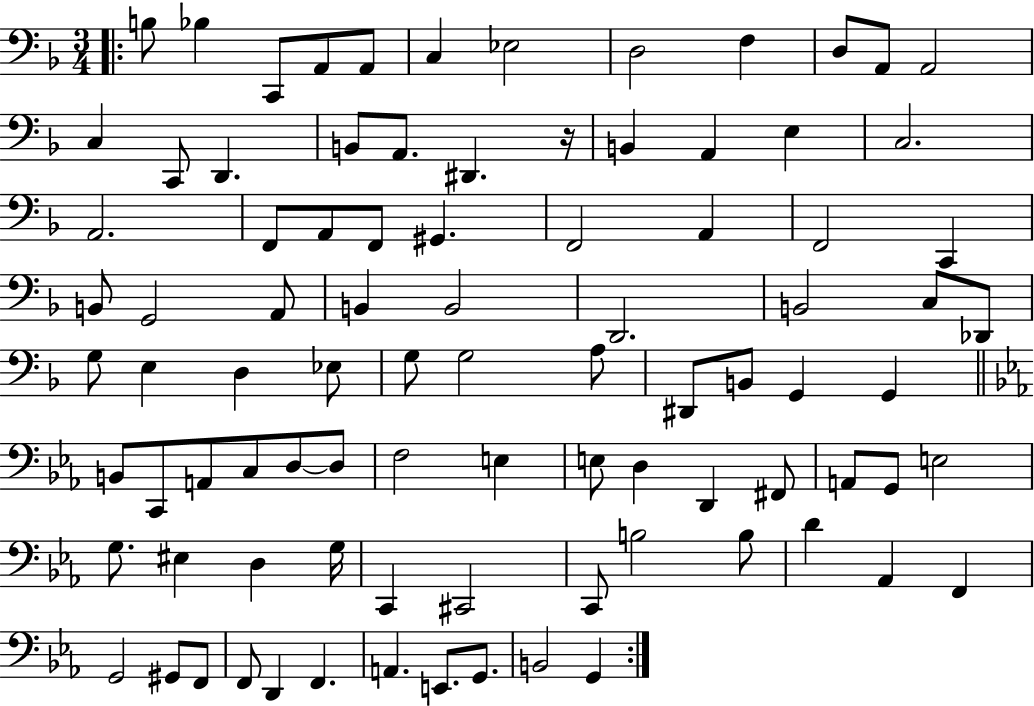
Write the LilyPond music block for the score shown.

{
  \clef bass
  \numericTimeSignature
  \time 3/4
  \key f \major
  \repeat volta 2 { \bar ".|:" b8 bes4 c,8 a,8 a,8 | c4 ees2 | d2 f4 | d8 a,8 a,2 | \break c4 c,8 d,4. | b,8 a,8. dis,4. r16 | b,4 a,4 e4 | c2. | \break a,2. | f,8 a,8 f,8 gis,4. | f,2 a,4 | f,2 c,4 | \break b,8 g,2 a,8 | b,4 b,2 | d,2. | b,2 c8 des,8 | \break g8 e4 d4 ees8 | g8 g2 a8 | dis,8 b,8 g,4 g,4 | \bar "||" \break \key ees \major b,8 c,8 a,8 c8 d8~ d8 | f2 e4 | e8 d4 d,4 fis,8 | a,8 g,8 e2 | \break g8. eis4 d4 g16 | c,4 cis,2 | c,8 b2 b8 | d'4 aes,4 f,4 | \break g,2 gis,8 f,8 | f,8 d,4 f,4. | a,4. e,8. g,8. | b,2 g,4 | \break }
}